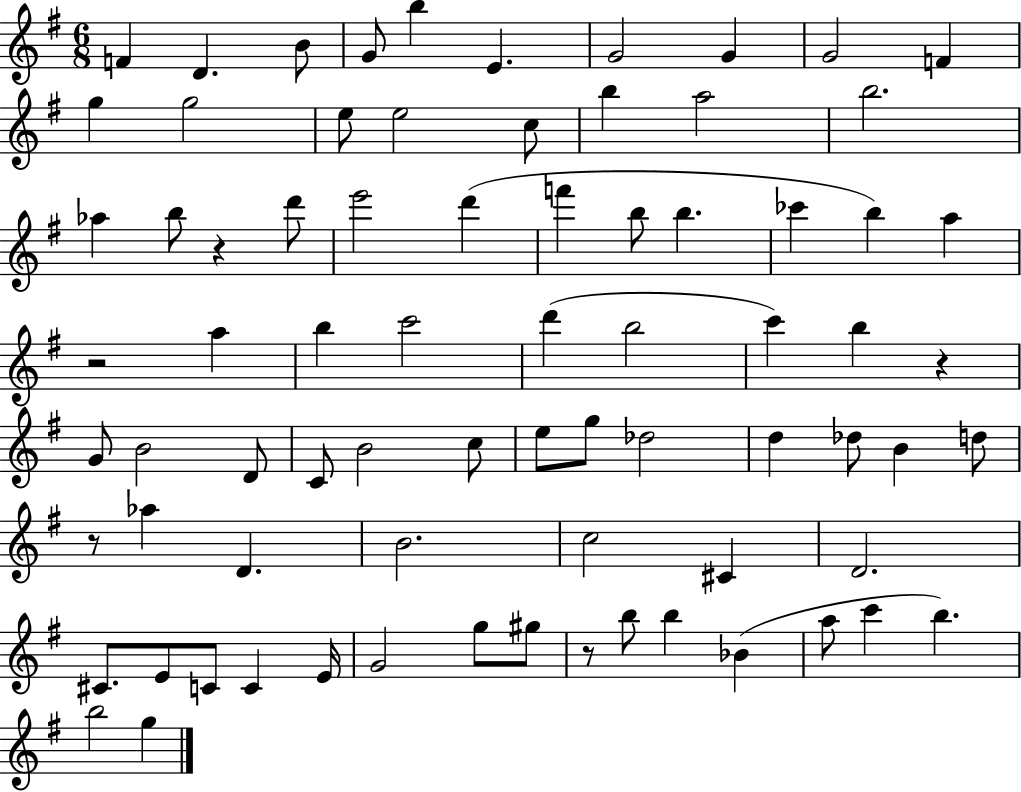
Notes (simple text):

F4/q D4/q. B4/e G4/e B5/q E4/q. G4/h G4/q G4/h F4/q G5/q G5/h E5/e E5/h C5/e B5/q A5/h B5/h. Ab5/q B5/e R/q D6/e E6/h D6/q F6/q B5/e B5/q. Cb6/q B5/q A5/q R/h A5/q B5/q C6/h D6/q B5/h C6/q B5/q R/q G4/e B4/h D4/e C4/e B4/h C5/e E5/e G5/e Db5/h D5/q Db5/e B4/q D5/e R/e Ab5/q D4/q. B4/h. C5/h C#4/q D4/h. C#4/e. E4/e C4/e C4/q E4/s G4/h G5/e G#5/e R/e B5/e B5/q Bb4/q A5/e C6/q B5/q. B5/h G5/q